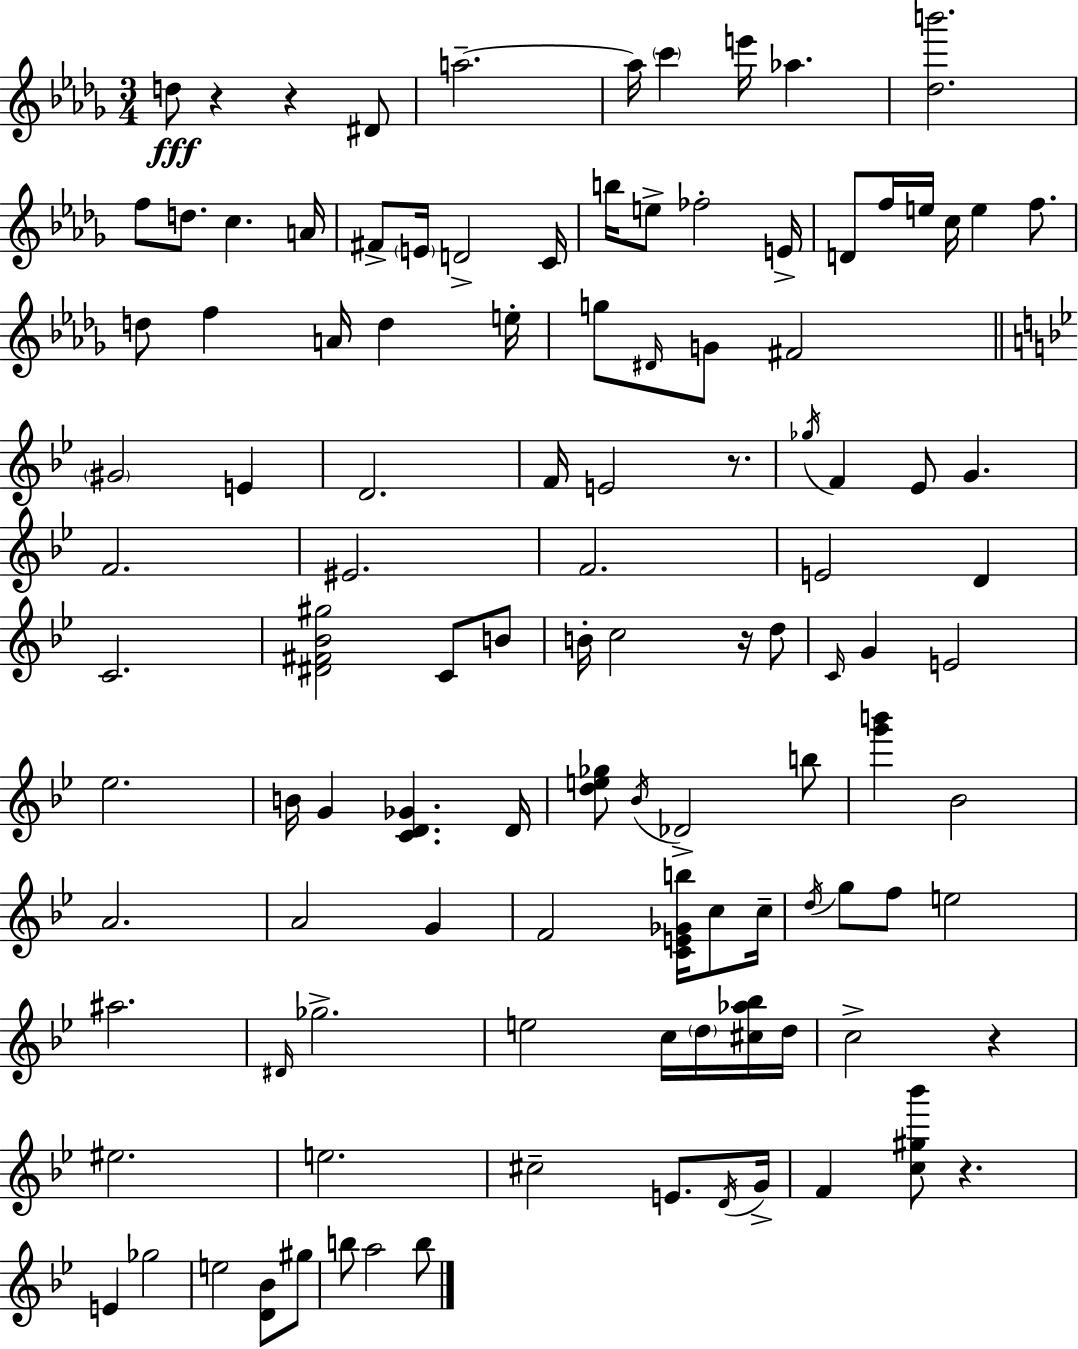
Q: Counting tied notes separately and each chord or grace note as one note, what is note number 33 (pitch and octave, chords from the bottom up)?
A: D#4